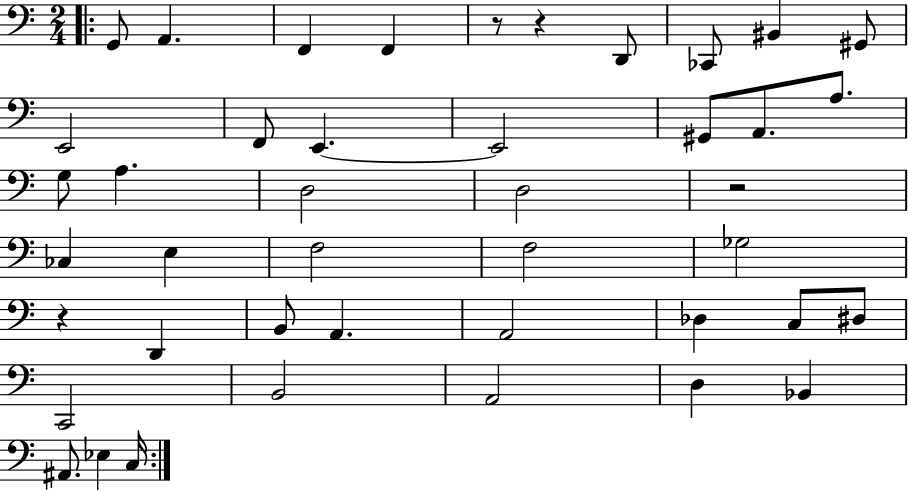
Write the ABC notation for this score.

X:1
T:
M:2/4
L:1/8
K:C clef=bass
|: G,, A,,3 | F,,2 F,,2 | z z2 D,, | _C,, ^B,,2 ^G,, |
E,,4 | F,, E,,3- | E,,4 | ^G,, A,,3/2 A,3/2 |
G, A,3 | D,4 | D,4 | z4 |
_C,2 E,2 | F,4 | F,4 | _G,4 |
z2 D,,2 | B,, A,,3 | A,,4 | _D,2 C, ^D, |
C,,4 | B,,4 | A,,4 | D,2 _B,,2 |
^A,,3/2 _E,2 C,/2 :|